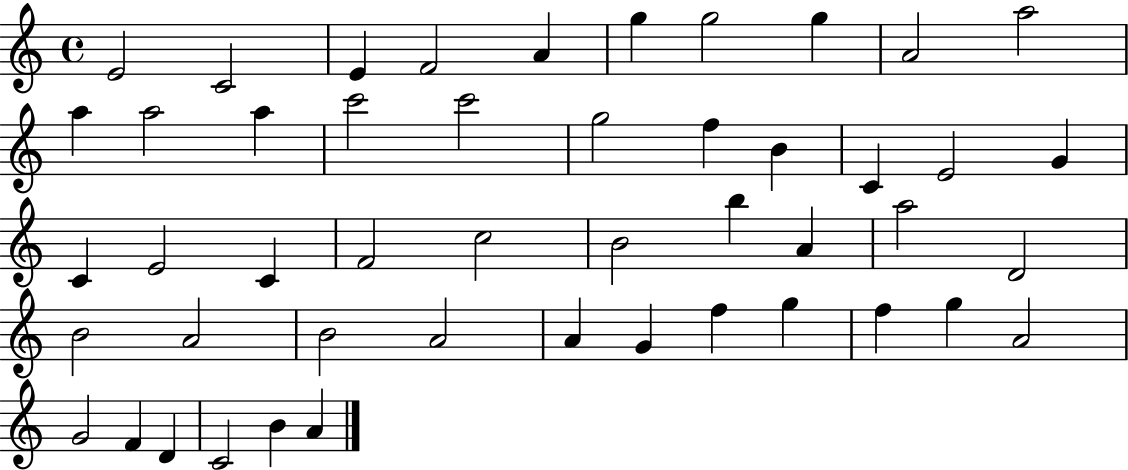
E4/h C4/h E4/q F4/h A4/q G5/q G5/h G5/q A4/h A5/h A5/q A5/h A5/q C6/h C6/h G5/h F5/q B4/q C4/q E4/h G4/q C4/q E4/h C4/q F4/h C5/h B4/h B5/q A4/q A5/h D4/h B4/h A4/h B4/h A4/h A4/q G4/q F5/q G5/q F5/q G5/q A4/h G4/h F4/q D4/q C4/h B4/q A4/q